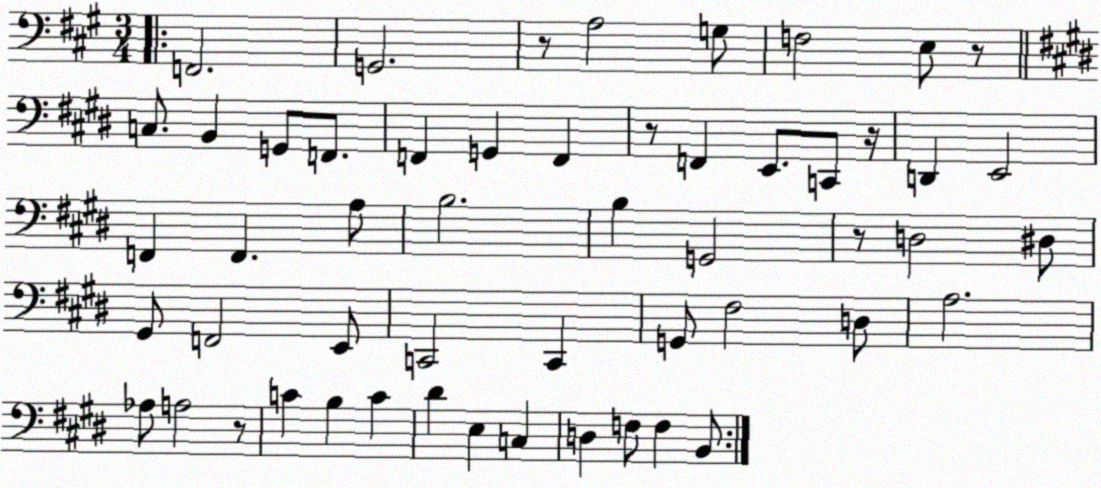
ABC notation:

X:1
T:
M:3/4
L:1/8
K:A clef=bass
|: =F,,6 | =G,,6 | z A,4 =G, | =F,4 E, z ||
K:E clef=bass
=C,3/2 B,,2 =G,, =F,,3/2 | =F,,2 =G,,2 =F,,2 | z =F,,2 E,,3/2 =C,, z/2 | =D,,2 E,,4 |
=F,,2 =F,,3 A, | B,6 | B,2 =G,,4 | z =D,4 ^D, |
G,, =F,,4 E,, | =C,,4 =C,,2 | =G,, F,4 =D, | A,6 |
_A, =A,4 z | =C2 B,2 =C2 | D2 E,2 =C,2 | =D,2 =F, =F,2 B,, :|